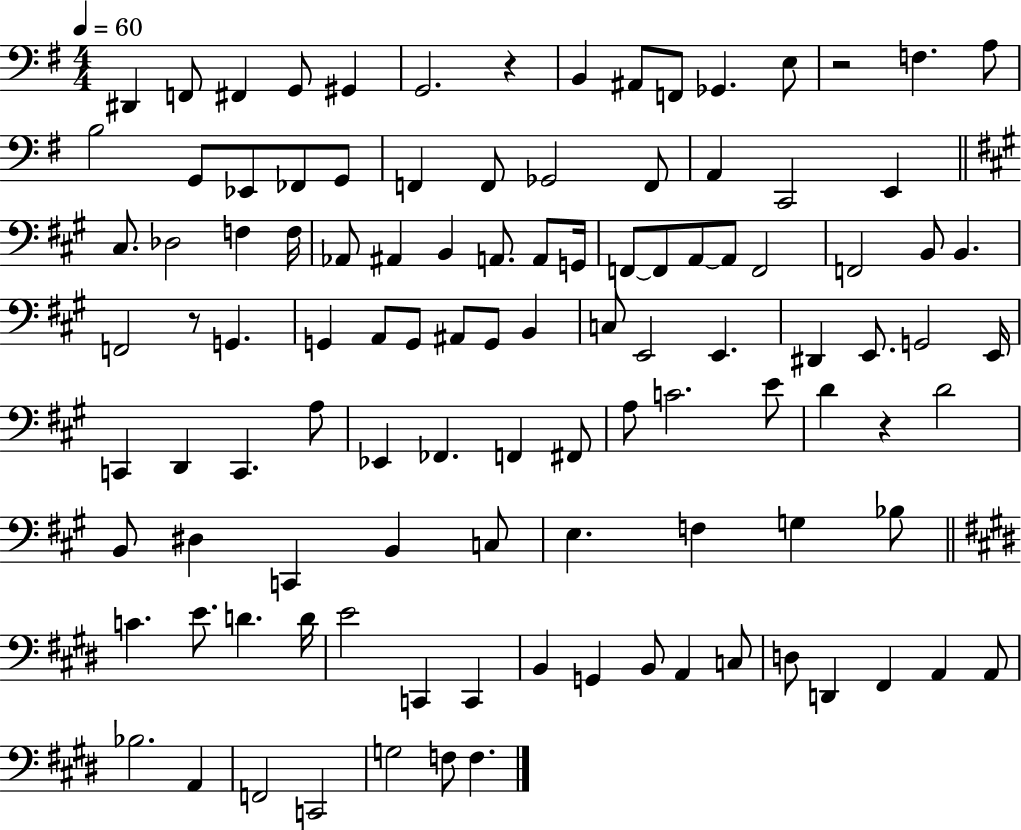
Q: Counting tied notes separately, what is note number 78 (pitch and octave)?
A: F3